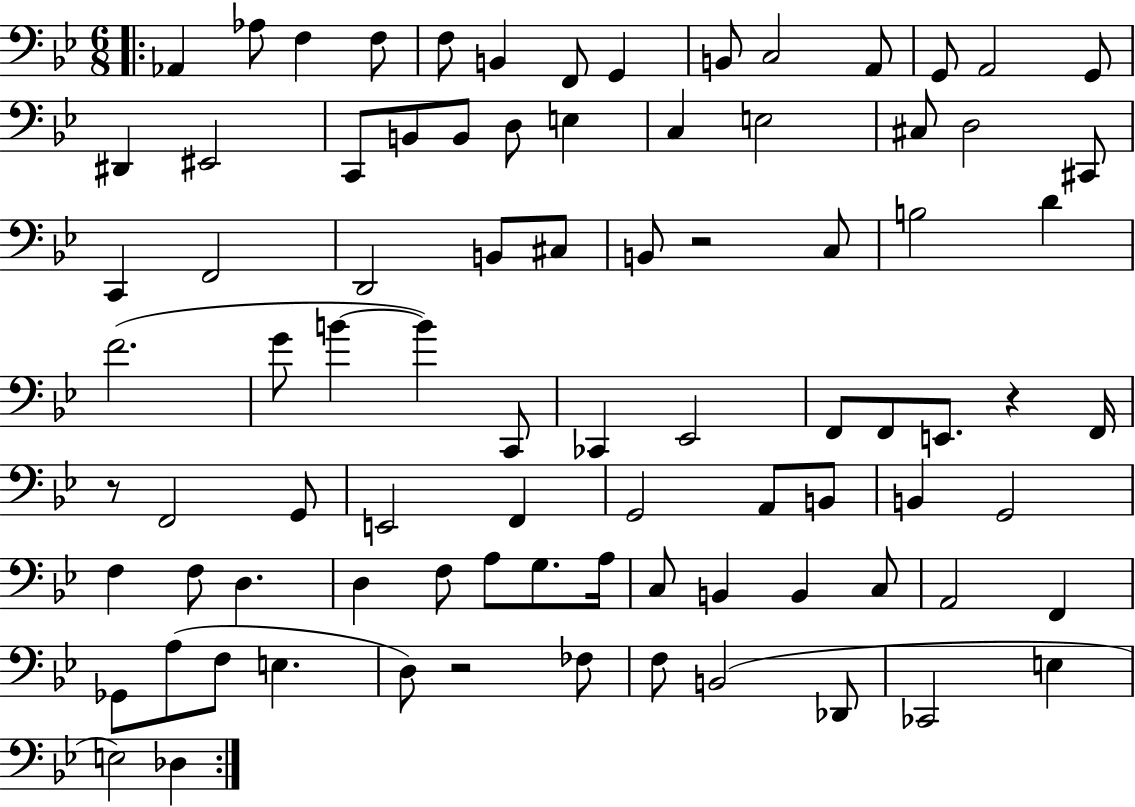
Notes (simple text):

Ab2/q Ab3/e F3/q F3/e F3/e B2/q F2/e G2/q B2/e C3/h A2/e G2/e A2/h G2/e D#2/q E#2/h C2/e B2/e B2/e D3/e E3/q C3/q E3/h C#3/e D3/h C#2/e C2/q F2/h D2/h B2/e C#3/e B2/e R/h C3/e B3/h D4/q F4/h. G4/e B4/q B4/q C2/e Cb2/q Eb2/h F2/e F2/e E2/e. R/q F2/s R/e F2/h G2/e E2/h F2/q G2/h A2/e B2/e B2/q G2/h F3/q F3/e D3/q. D3/q F3/e A3/e G3/e. A3/s C3/e B2/q B2/q C3/e A2/h F2/q Gb2/e A3/e F3/e E3/q. D3/e R/h Fb3/e F3/e B2/h Db2/e Cb2/h E3/q E3/h Db3/q